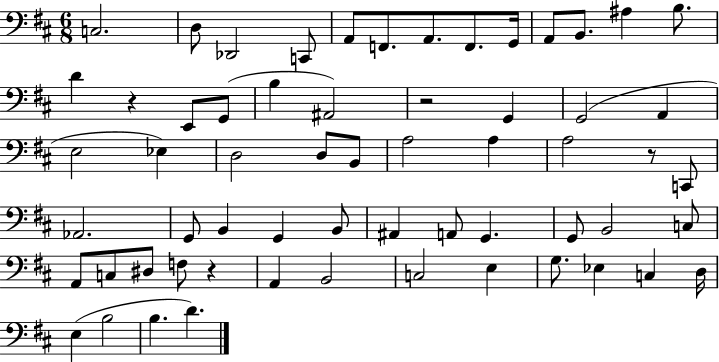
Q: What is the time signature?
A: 6/8